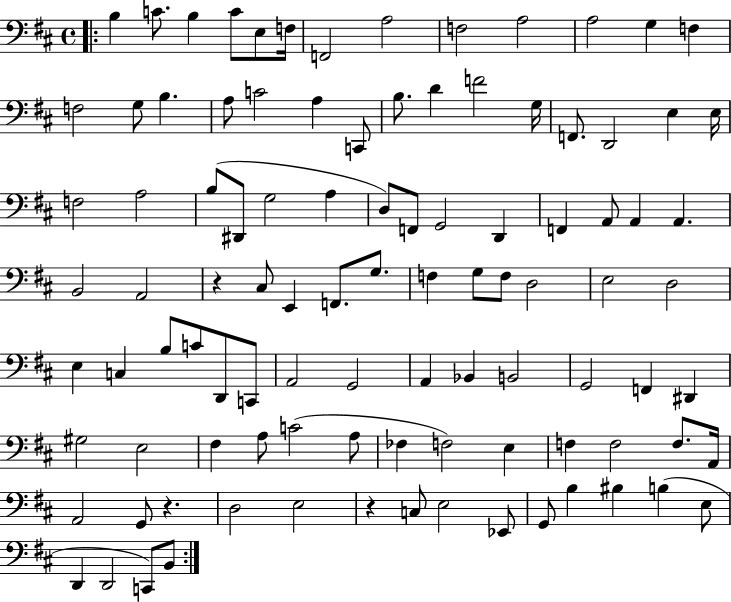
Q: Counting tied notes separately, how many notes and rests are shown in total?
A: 100